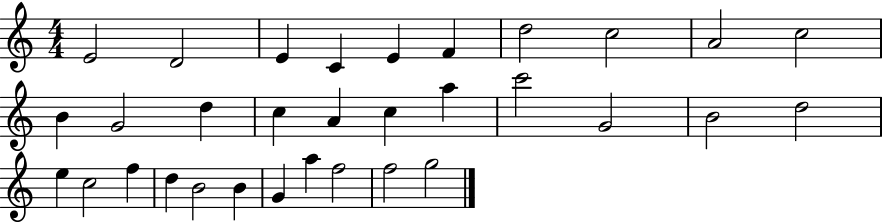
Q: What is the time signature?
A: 4/4